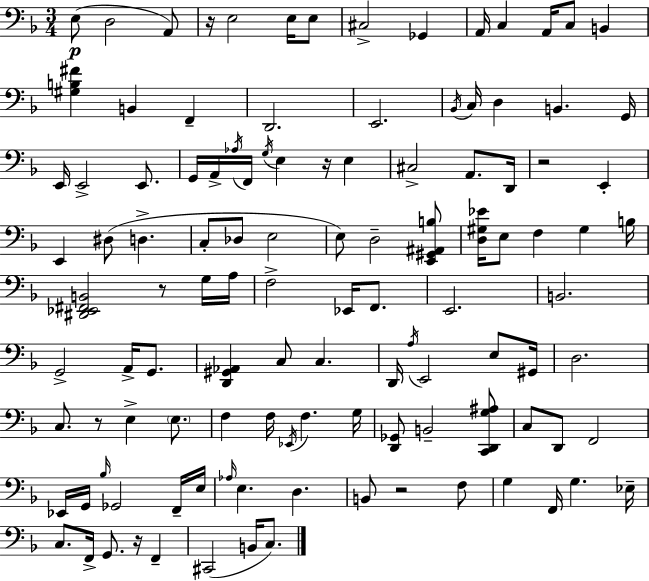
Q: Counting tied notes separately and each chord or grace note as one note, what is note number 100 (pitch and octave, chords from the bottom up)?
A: Eb3